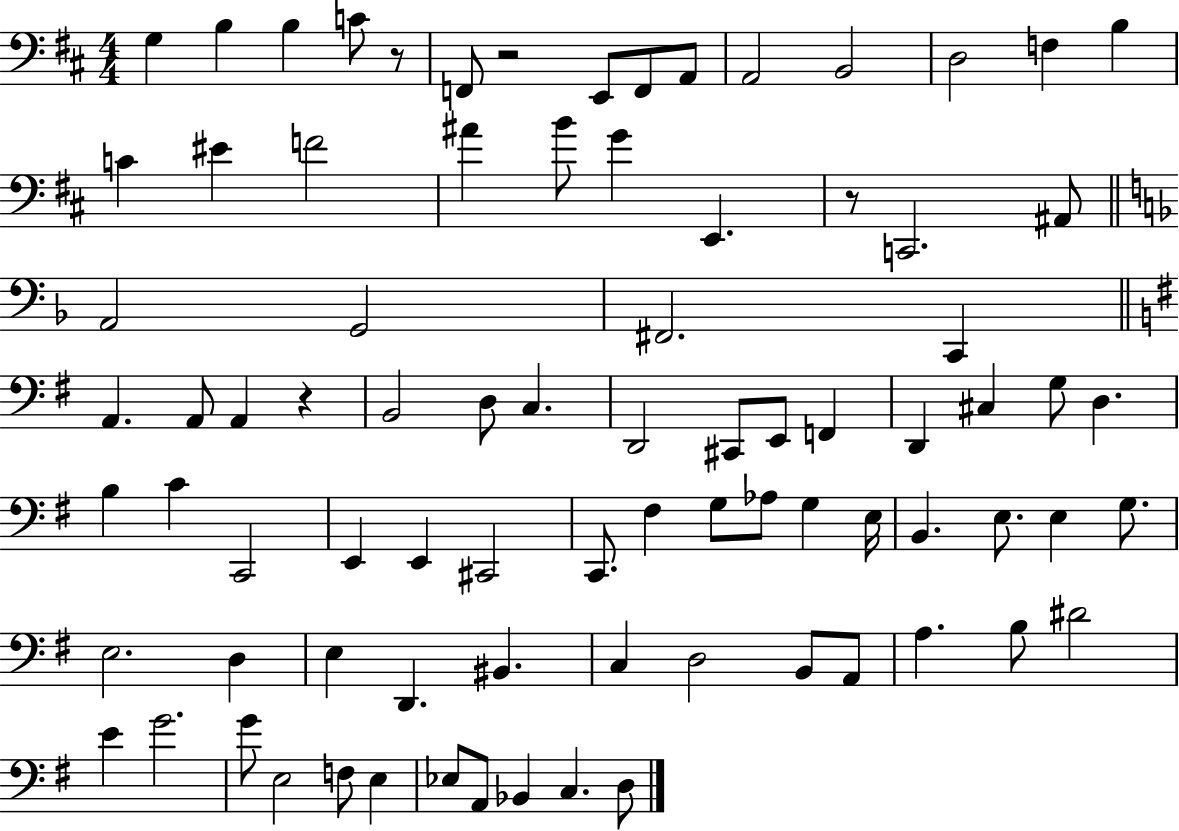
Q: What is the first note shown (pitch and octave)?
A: G3